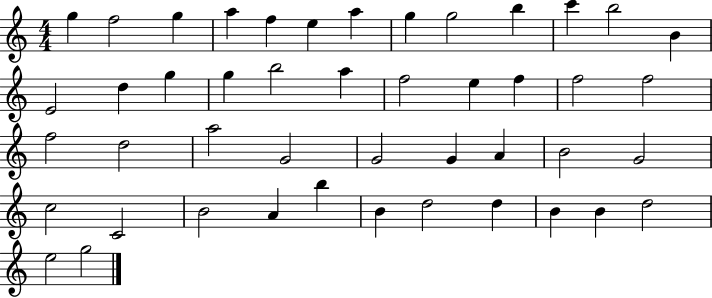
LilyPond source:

{
  \clef treble
  \numericTimeSignature
  \time 4/4
  \key c \major
  g''4 f''2 g''4 | a''4 f''4 e''4 a''4 | g''4 g''2 b''4 | c'''4 b''2 b'4 | \break e'2 d''4 g''4 | g''4 b''2 a''4 | f''2 e''4 f''4 | f''2 f''2 | \break f''2 d''2 | a''2 g'2 | g'2 g'4 a'4 | b'2 g'2 | \break c''2 c'2 | b'2 a'4 b''4 | b'4 d''2 d''4 | b'4 b'4 d''2 | \break e''2 g''2 | \bar "|."
}